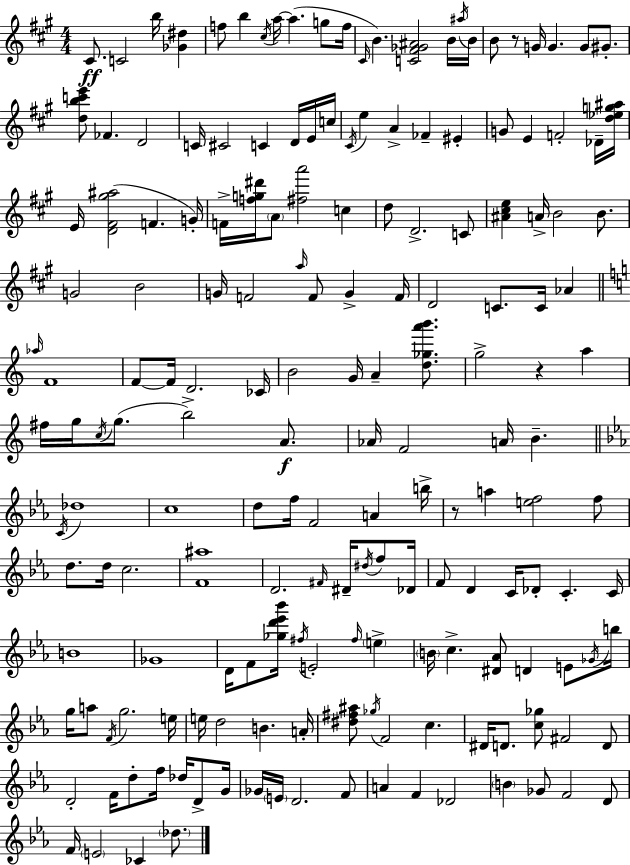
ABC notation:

X:1
T:
M:4/4
L:1/8
K:A
!ff!C3/2 =C4 b/2 [_G^d]2 | =f b2 {/c/2} a/2- (a3 =g =f/2 | {C/2} B3) [=CF_G^A]4 B/2 {/^a/2} B/2 | B z =G/2 =G3 =G .^G3/2 |
[db=c'e'] _F3 D4 | =C/2 ^C4 =C2 D/2 E/2 =c/2 | {/C/2} e2 !accent!A2 !tenuto!_F2 .^E2 | =G E2 .=F4 !tenuto!_D/2 [=d_e=g^a]/2 |
E/2 ([DFg^a]4 =F3 .=G/2) | !accent!=F/2 [=f=g^d']/2 A [^fa']4 =c2 | d !accent!D6 =C | [^Ace]2 !accent!=A/2 B4 B3/2 |
=G4 B4 | =G/2 =F4 {a/2} =F !accent!=G2 =F/2 | D4 =C3/2 =C/2 _A2 ||
K:C
{_a/2} F8 | F- F/2 D6 _C/2 | B4 G/2 !tenuto!A2 [d_ga'b']3/2 | !accent!g4 z2 a2 |
^f/2 g/2 {/c/2} (g3/2 !accent!b4) !f!A3/2 | _A/2 F4 =A/2 !tenuto!B3 ||
K:Eb
{/C/2} _d8 | c8 | d f/2 F4 =A2 !accent!=b/2 | z =a2 [=ef]4 f |
d3/2 d/2 c6 | [F^a]8 | D6 {^F/2} !tenuto!^D/2 {/^d/2} =f _D/2 | F D2 C/2 ._D .C3 C/2 |
=B8 | _G8 | D/2 F [_gd'e'b']/2 {/^f/2} .=E4 {^f/2} !accent!=e2 | =B/2 !accent!c3 [^DA] =D2 =E {/_G/2} =b/2 |
g/2 =a {/F/2} g6 =e/2 | =e/2 d4 =B3 .=A/2 | [^d^f^a] {/_g/2} =F4 c3 | ^D/2 =D3/2 [c_g] ^F4 =D |
.D4 F/2 .d f/2 _d/2 !accent!=D G/2 | _G/2 =E/2 D6 F | =A2 F2 _D4 | =B2 _G F4 D |
F/2 =E4 _C2 _d3/2 |]